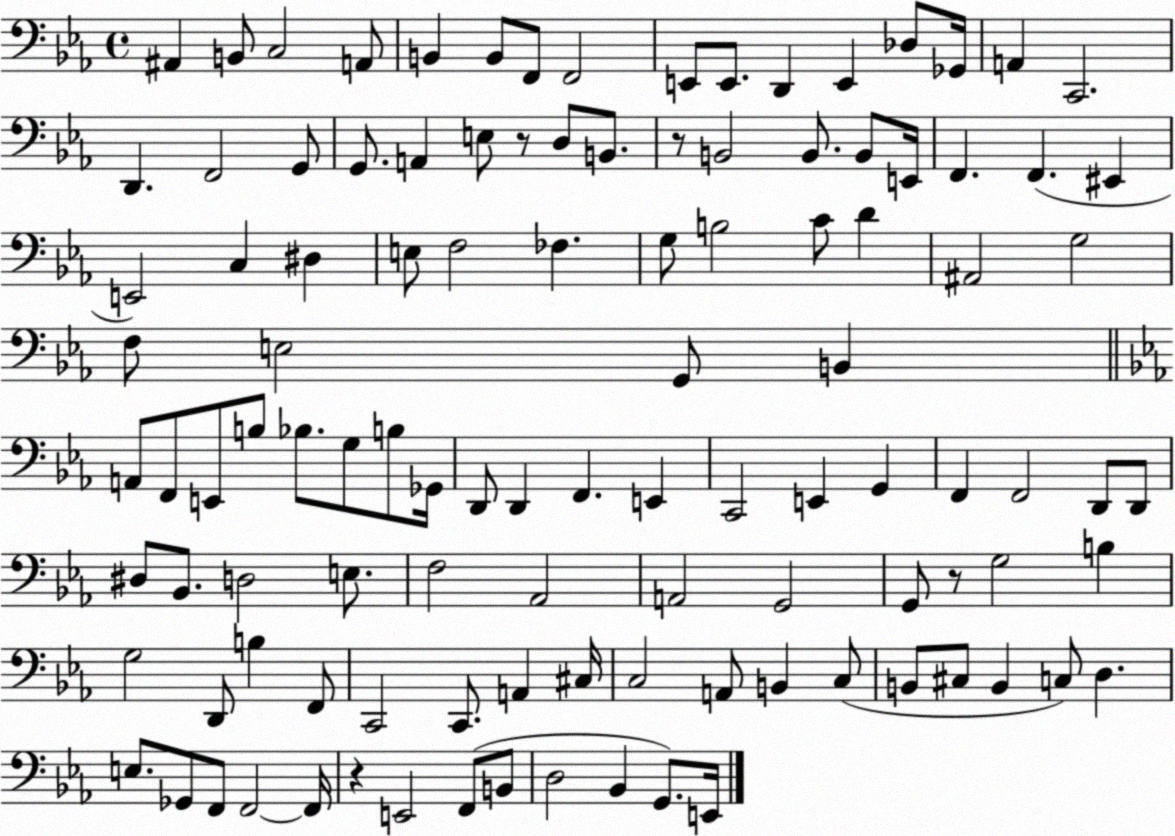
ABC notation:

X:1
T:
M:C
L:1/8
K:Eb clef=bass
^A,,2 =B,, C,4 =A,, | =B,,2 =B,, F,, F,,4 | =E,, =E,,3/2 D,,2 =E,,2 _D, _G,,/2 | =A,,2 C,,6 |
D,,3 F,,4 G,, | G,,3/2 =A,,2 =E, z D, =B,,3/2 | z =B,,4 =B,,3/2 =B,, =E,,/2 | F,,3 (F,,3 ^E,,2 |
=E,,4) C,2 ^D,2 | =E, F,4 _F,3 | G, =B,4 C D2 | ^A,,4 G,4 |
F, =E,4 G,, =B,,2 ||
K:Cm clef=bass
=A,, F,, =E,, =B, _B,3/2 G, =B, _G,,/2 | D,, D,,2 F,,3 =E,,2 | C,,4 =E,,2 G,,2 | F,,2 F,,4 D,, D,, |
^D, B,,3/2 =D,4 =E,3/2 | F,4 A,,4 | =A,,4 G,,4 | G,, z G,4 =B,2 |
G,4 D,, =B,2 F,, | C,,4 C,,3/2 =A,,2 ^C,/2 | C,4 =A,, =B,,2 (C, | =B,, ^C, =B,,2 =C,) D,3 |
=E,3/2 _G,, F,, F,,4- F,,/2 | z2 =E,,4 (F,, =B,, | D,4 B,,2 G,,3/2) =E,,/2 |]